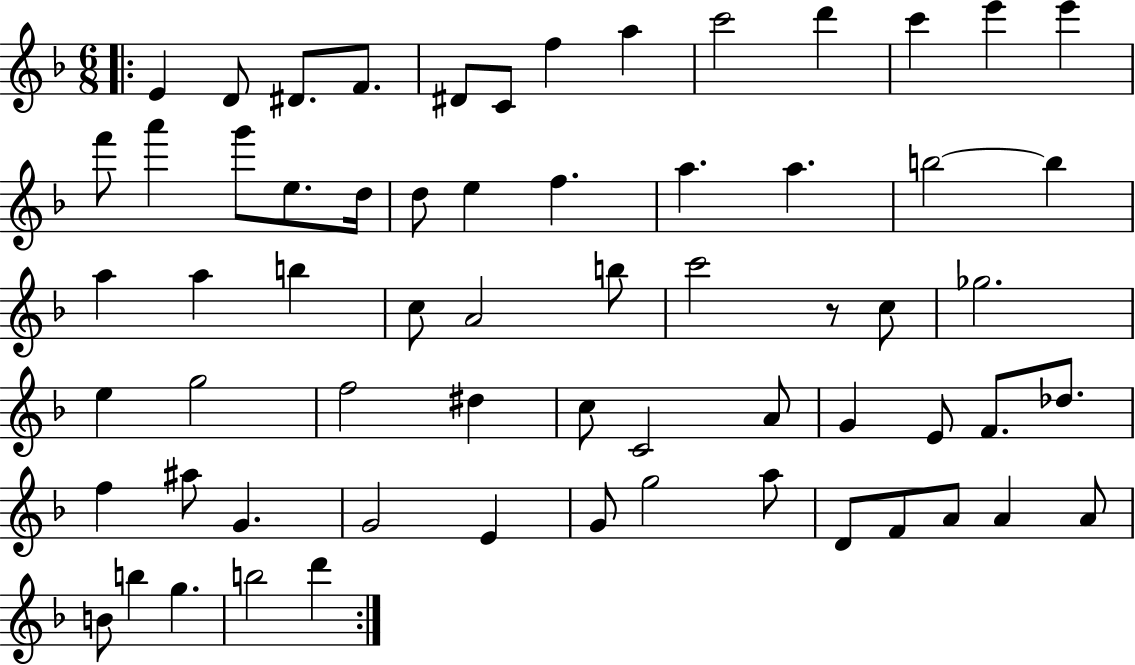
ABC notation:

X:1
T:
M:6/8
L:1/8
K:F
|: E2 D ^D3/2 F3/2 | ^D C f2 a2 | c'4 d'2 | c'2 e'2 e'2 |
f' a'2 g' e3/2 d/2 | d e2 f3 | a3 a3 | =b4- =b2 |
a2 a2 =b2 | c A4 =b | c'4 z c | _g6 |
e2 g4 | f4 ^d2 | c C4 A | G2 E F3/2 _d3/2 |
f2 ^a G3 | G4 E2 | G g4 a | D F A A2 A |
=B =b2 g3 | =b4 d'2 :|